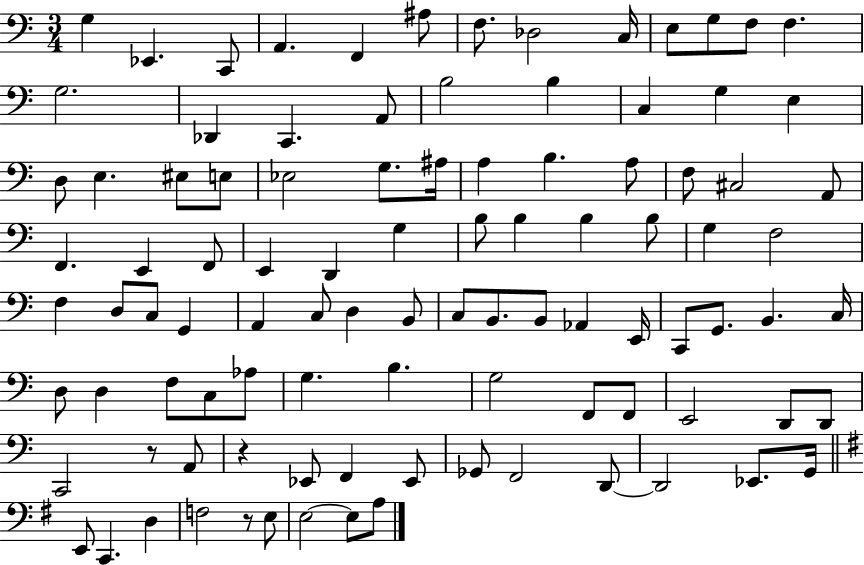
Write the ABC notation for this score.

X:1
T:
M:3/4
L:1/8
K:C clef=bass
G,2 _E,,3 C,, | A,,3 F,,2 ^A, | F,3/2 _D,4 C,/2 | E, G, F, F,3 |
G,6 | _D,,2 C,,3 A,, | B,4 B,2 | C,2 G,2 E,2 |
D, E,3 ^E, =E, | _E,4 G,3/2 ^A,/2 | A,2 B,3 A, | F, ^C,4 A,, |
F,,3 E,,2 F,, | E,,2 D,,2 G,2 | B, B,2 B,2 B, | G,2 F,4 |
F,2 D, C, G,,2 | A,,2 C, D,2 B,, | C, B,,3/2 B,, _A,,2 E,,/2 | C,, G,,3/2 B,,3 C,/2 |
D, D,2 F, C, _A, | G,3 B,3 | G,4 F,, F,, | E,,4 D,, D,, |
C,,4 z A,, | z2 _E,, F,,2 _E,, | _G,, F,,4 D,,- | D,,4 _E,,3/2 G,,/2 ||
K:Em clef=bass
E,, C,,3 D,2 | =F,4 z E, | E,4- E, A, |]